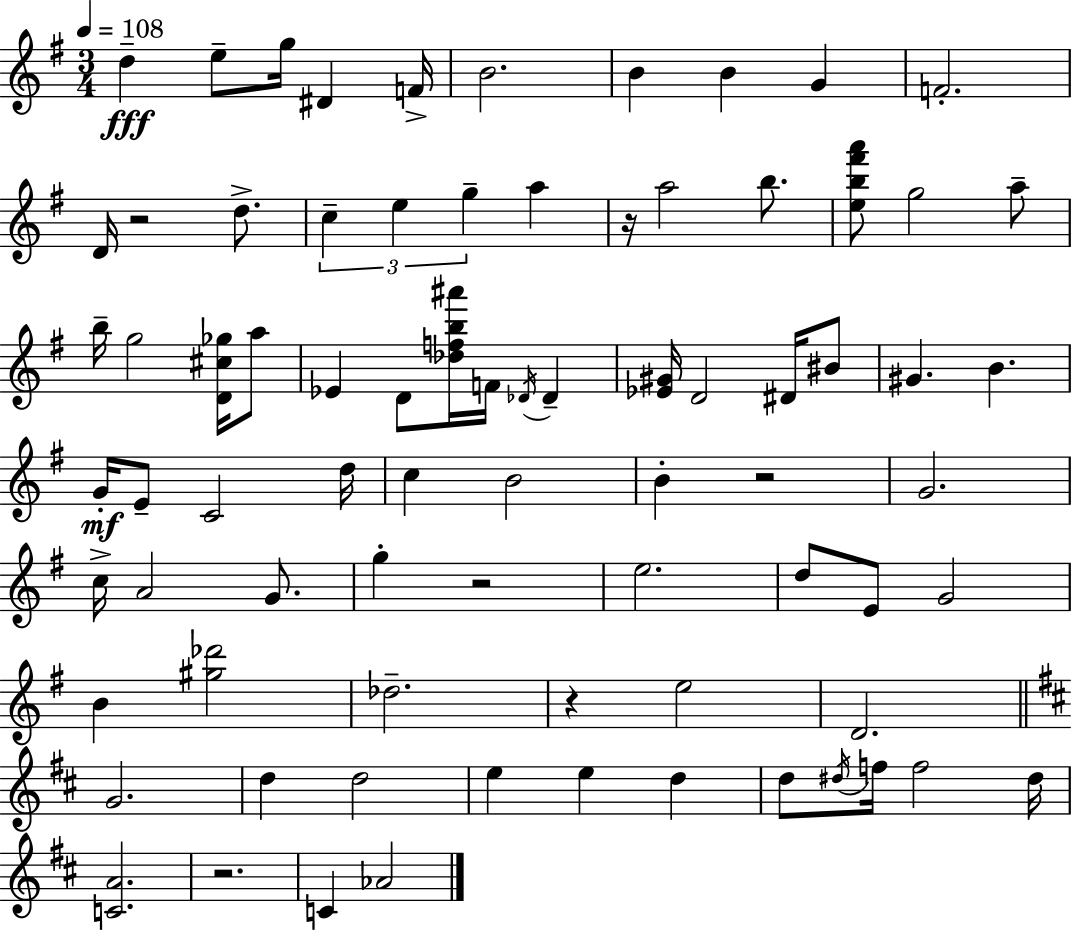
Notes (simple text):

D5/q E5/e G5/s D#4/q F4/s B4/h. B4/q B4/q G4/q F4/h. D4/s R/h D5/e. 3(C5/q E5/q G5/q) A5/q R/s A5/h B5/e. [E5,B5,F#6,A6]/e G5/h A5/e B5/s G5/h [D4,C#5,Gb5]/s A5/e Eb4/q D4/e [Db5,F5,B5,A#6]/s F4/s {Db4/s} Db4/q [Eb4,G#4]/s D4/h D#4/s B#4/e G#4/q. B4/q. G4/s E4/e C4/h D5/s C5/q B4/h B4/q R/h G4/h. C5/s A4/h G4/e. G5/q R/h E5/h. D5/e E4/e G4/h B4/q [G#5,Db6]/h Db5/h. R/q E5/h D4/h. G4/h. D5/q D5/h E5/q E5/q D5/q D5/e {D#5/s} F5/s F5/h D#5/s [C4,A4]/h. R/h. C4/q Ab4/h